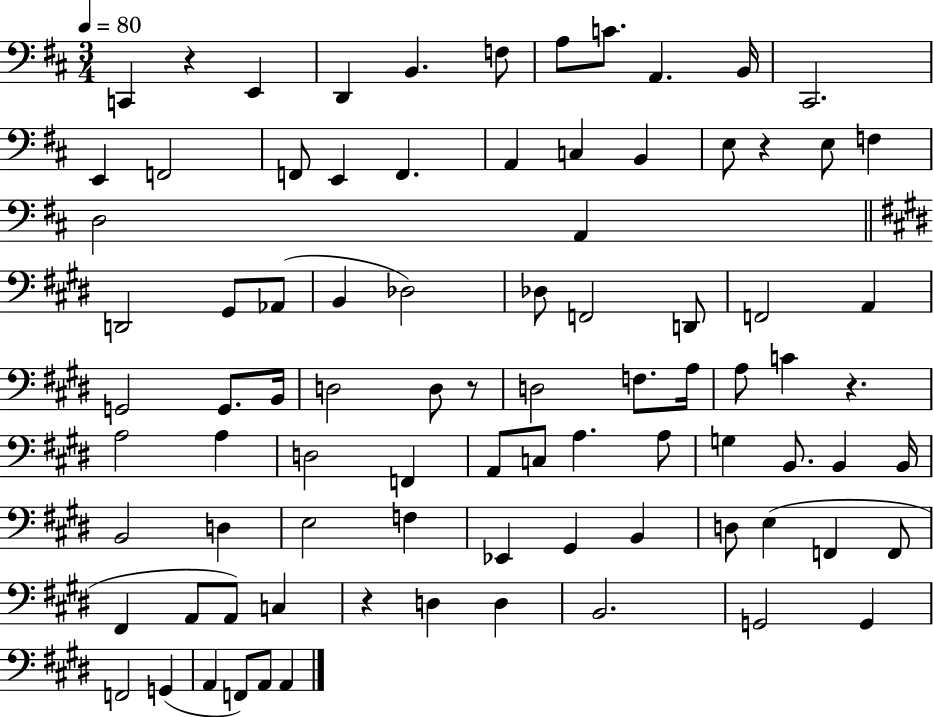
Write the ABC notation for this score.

X:1
T:
M:3/4
L:1/8
Q:1/4=80
K:D clef=bass
=C,,2 z2 E,,2 | D,,2 B,,3 =F, | A, =C3/2 A,,3 B,,/2 | C,,6 |
E,,2 =F,,4 | =F,, E,,2 =F,,3 | A,,2 =C,2 B,,2 | E, z2 E, =F,2 |
D,4 A,,2 ||
K:E clef=bass
=D,,4 G,, (_A,, | B,,2 _D,4) | _D, =F,,4 =D,, | =F,,4 A,,2 |
=G,,4 =G,,3/2 B,,/2 | =D,4 =D, z | =D,4 =F,3/2 A,/2 | A, =C2 z3 |
A,4 A,2 | =D,4 =F,,2 | A,, =C, A,3 A, | =G,2 B,,3/2 B,,2 B,,/2 |
B,,4 =D,2 | E,4 =F,2 | _E,,2 G,,2 B,,2 | =D, (E,2 =F,,2 =F,, |
F,,2 A,, A,,) =C,2 | z2 =D,2 =D,2 | B,,6 | =G,,4 =G,,2 |
=F,,4 (=G,,2 | A,,2 =F,,) A,, A,,2 |]